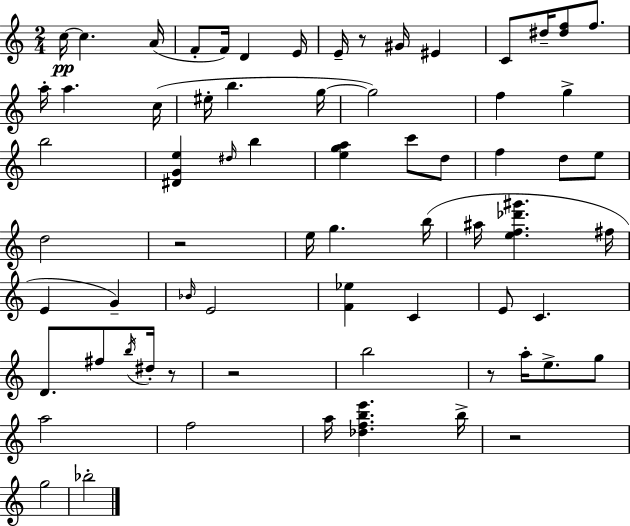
C5/s C5/q. A4/s F4/e F4/s D4/q E4/s E4/s R/e G#4/s E#4/q C4/e D#5/s [D#5,F5]/e F5/e. A5/s A5/q. C5/s E#5/s B5/q. G5/s G5/h F5/q G5/q B5/h [D#4,G4,E5]/q {D#5/s} B5/q [E5,G5,A5]/q C6/e D5/e F5/q D5/e E5/e D5/h R/h E5/s G5/q. B5/s A#5/s [E5,F5,Db6,G#6]/q. F#5/s E4/q G4/q {Bb4/s} E4/h [F4,Eb5]/q C4/q E4/e C4/q. D4/e. F#5/e {B5/s} D#5/s R/e R/h B5/h R/e A5/s E5/e. G5/e A5/h F5/h A5/s [Db5,F5,B5,E6]/q. B5/s R/h G5/h Bb5/h